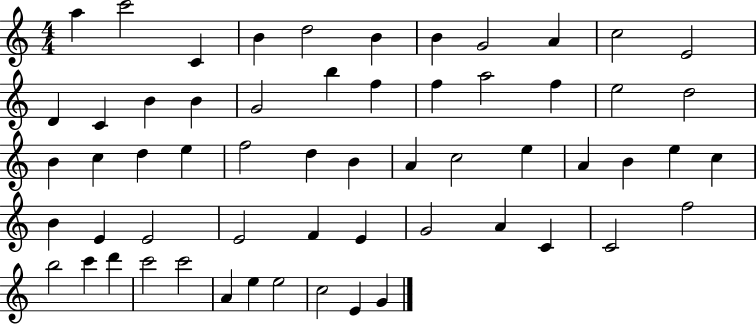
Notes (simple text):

A5/q C6/h C4/q B4/q D5/h B4/q B4/q G4/h A4/q C5/h E4/h D4/q C4/q B4/q B4/q G4/h B5/q F5/q F5/q A5/h F5/q E5/h D5/h B4/q C5/q D5/q E5/q F5/h D5/q B4/q A4/q C5/h E5/q A4/q B4/q E5/q C5/q B4/q E4/q E4/h E4/h F4/q E4/q G4/h A4/q C4/q C4/h F5/h B5/h C6/q D6/q C6/h C6/h A4/q E5/q E5/h C5/h E4/q G4/q